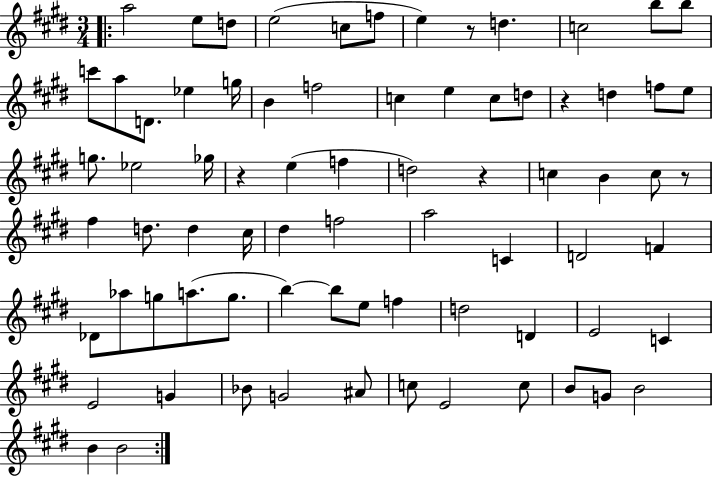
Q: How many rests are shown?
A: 5